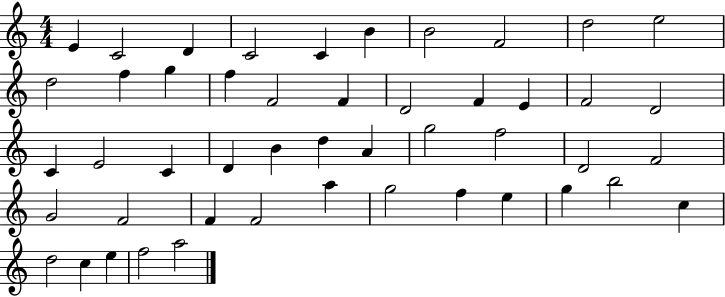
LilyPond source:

{
  \clef treble
  \numericTimeSignature
  \time 4/4
  \key c \major
  e'4 c'2 d'4 | c'2 c'4 b'4 | b'2 f'2 | d''2 e''2 | \break d''2 f''4 g''4 | f''4 f'2 f'4 | d'2 f'4 e'4 | f'2 d'2 | \break c'4 e'2 c'4 | d'4 b'4 d''4 a'4 | g''2 f''2 | d'2 f'2 | \break g'2 f'2 | f'4 f'2 a''4 | g''2 f''4 e''4 | g''4 b''2 c''4 | \break d''2 c''4 e''4 | f''2 a''2 | \bar "|."
}